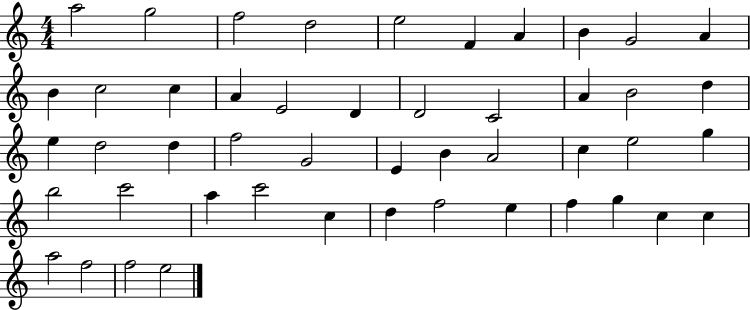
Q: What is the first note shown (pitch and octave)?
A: A5